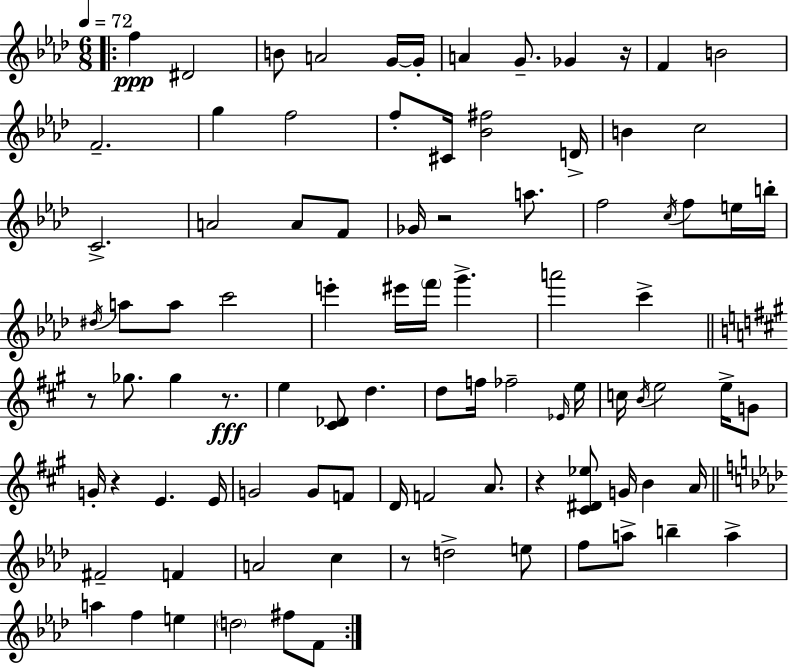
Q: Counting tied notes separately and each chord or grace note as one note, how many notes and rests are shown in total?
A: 92